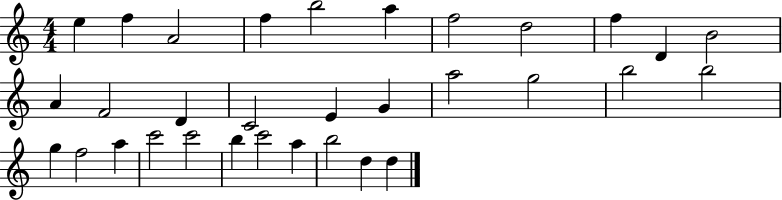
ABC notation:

X:1
T:
M:4/4
L:1/8
K:C
e2 f2 A4 | f2 b4 a2 | f4 d4 | f2 D2 B4 |
A2 F4 D2 | C4 E2 G2 | a4 g4 | b4 b4 |
g2 f4 a2 | c'4 c'4 | b2 c'4 a2 | b4 d2 d2 |]